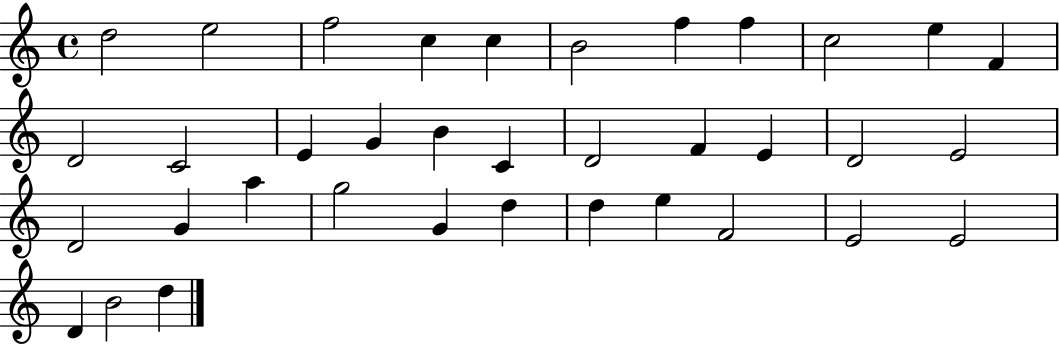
{
  \clef treble
  \time 4/4
  \defaultTimeSignature
  \key c \major
  d''2 e''2 | f''2 c''4 c''4 | b'2 f''4 f''4 | c''2 e''4 f'4 | \break d'2 c'2 | e'4 g'4 b'4 c'4 | d'2 f'4 e'4 | d'2 e'2 | \break d'2 g'4 a''4 | g''2 g'4 d''4 | d''4 e''4 f'2 | e'2 e'2 | \break d'4 b'2 d''4 | \bar "|."
}